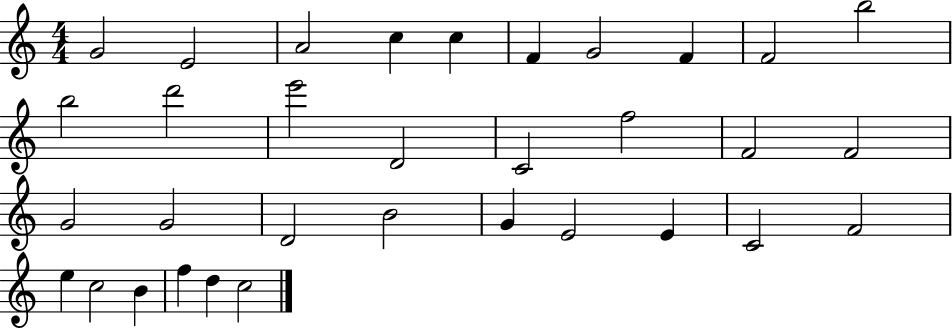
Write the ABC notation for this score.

X:1
T:
M:4/4
L:1/8
K:C
G4 E4 | A4 c2 c2 | F2 G4 F2 | F4 b4 |
b4 d'4 | e'4 D4 | C4 f4 | F4 F4 |
G4 G4 | D4 B4 | G2 E4 E2 | C4 F4 |
e2 c4 B2 | f2 d2 c4 |]